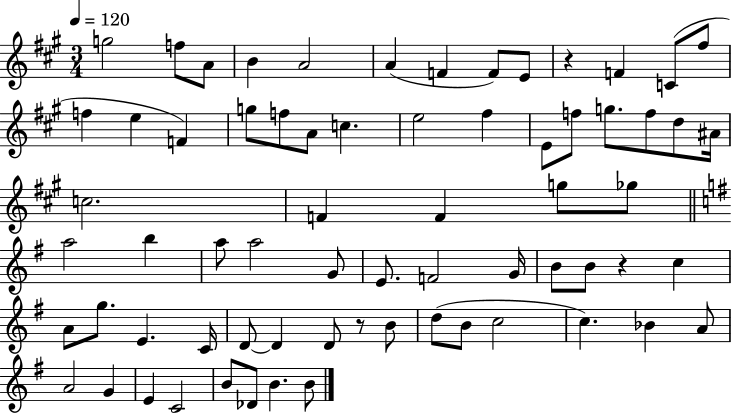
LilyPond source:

{
  \clef treble
  \numericTimeSignature
  \time 3/4
  \key a \major
  \tempo 4 = 120
  g''2 f''8 a'8 | b'4 a'2 | a'4( f'4 f'8) e'8 | r4 f'4 c'8( fis''8 | \break f''4 e''4 f'4) | g''8 f''8 a'8 c''4. | e''2 fis''4 | e'8 f''8 g''8. f''8 d''8 ais'16 | \break c''2. | f'4 f'4 g''8 ges''8 | \bar "||" \break \key e \minor a''2 b''4 | a''8 a''2 g'8 | e'8. f'2 g'16 | b'8 b'8 r4 c''4 | \break a'8 g''8. e'4. c'16 | d'8~ d'4 d'8 r8 b'8 | d''8( b'8 c''2 | c''4.) bes'4 a'8 | \break a'2 g'4 | e'4 c'2 | b'8 des'8 b'4. b'8 | \bar "|."
}